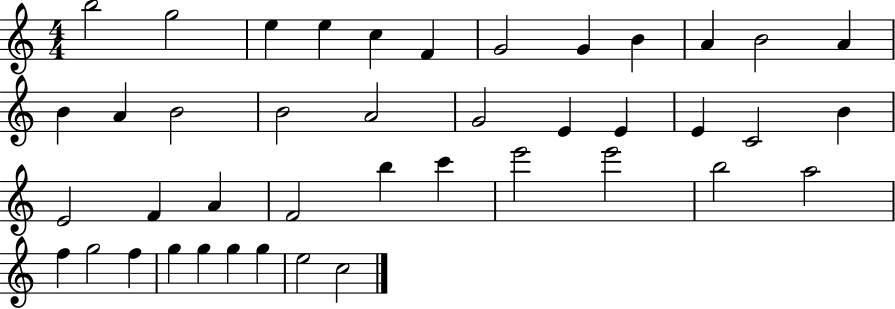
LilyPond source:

{
  \clef treble
  \numericTimeSignature
  \time 4/4
  \key c \major
  b''2 g''2 | e''4 e''4 c''4 f'4 | g'2 g'4 b'4 | a'4 b'2 a'4 | \break b'4 a'4 b'2 | b'2 a'2 | g'2 e'4 e'4 | e'4 c'2 b'4 | \break e'2 f'4 a'4 | f'2 b''4 c'''4 | e'''2 e'''2 | b''2 a''2 | \break f''4 g''2 f''4 | g''4 g''4 g''4 g''4 | e''2 c''2 | \bar "|."
}